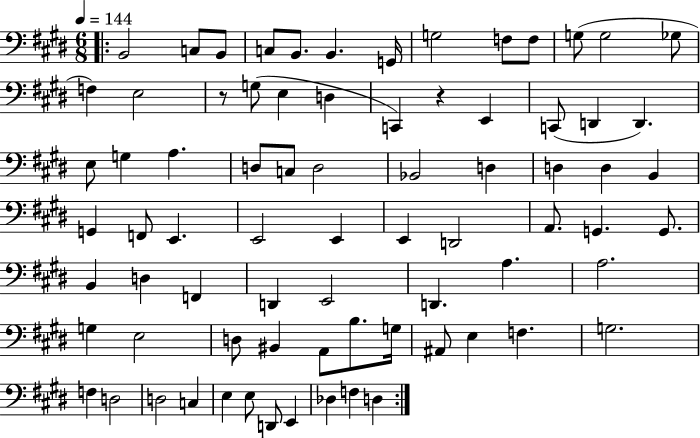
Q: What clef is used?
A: bass